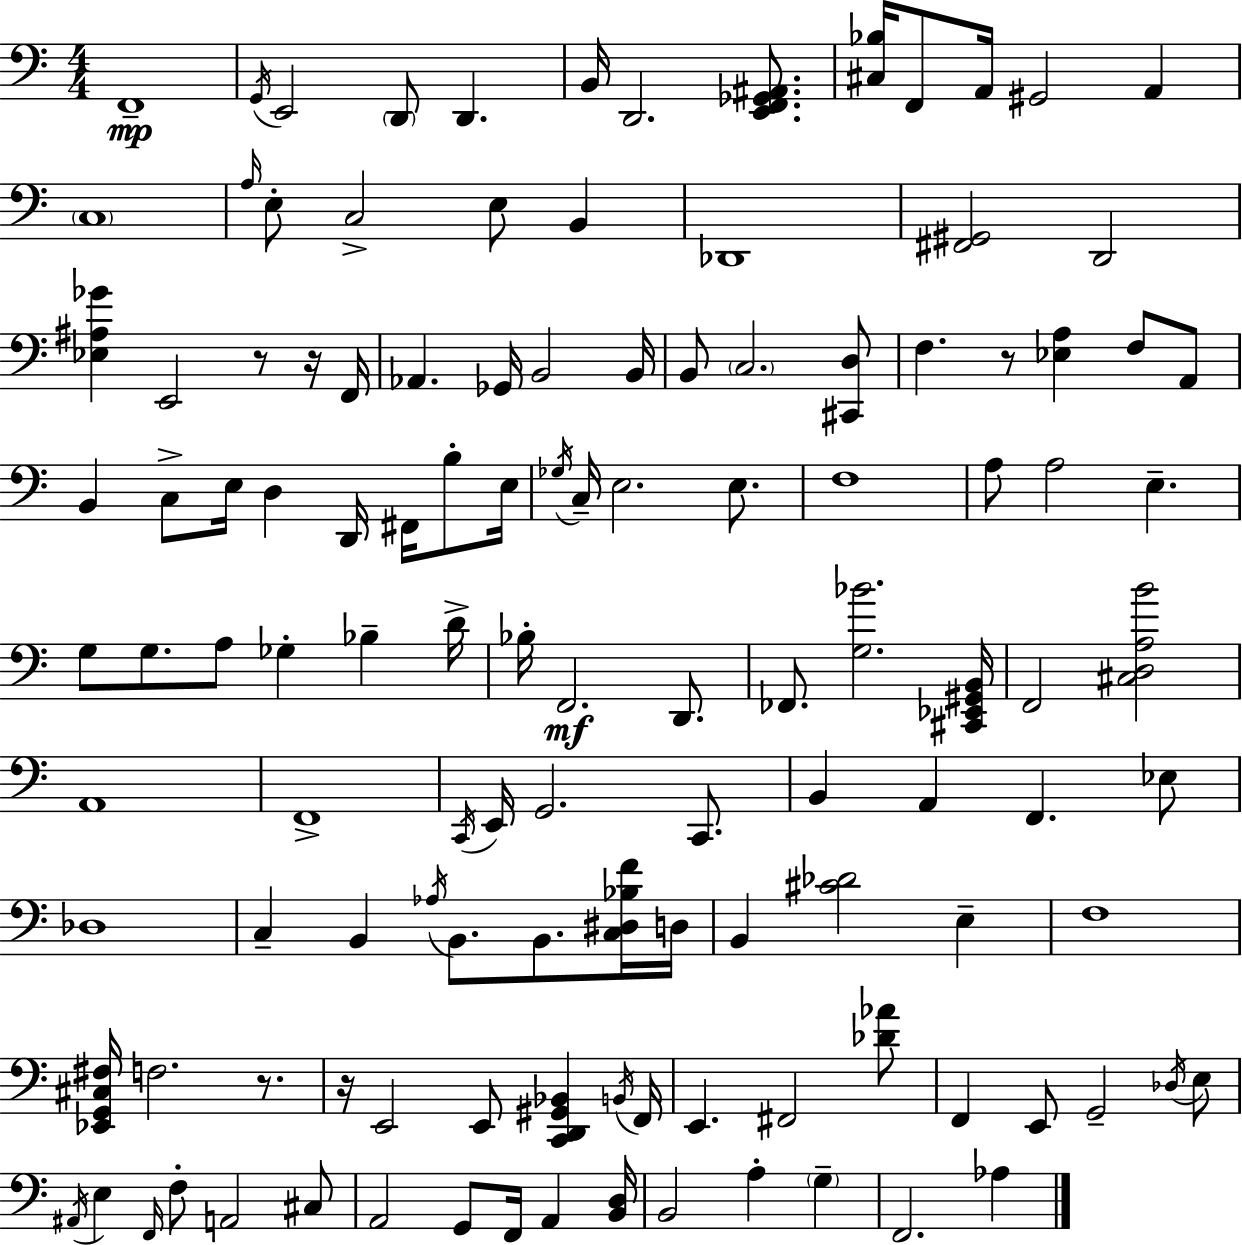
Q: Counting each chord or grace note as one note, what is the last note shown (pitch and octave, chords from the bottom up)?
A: Ab3